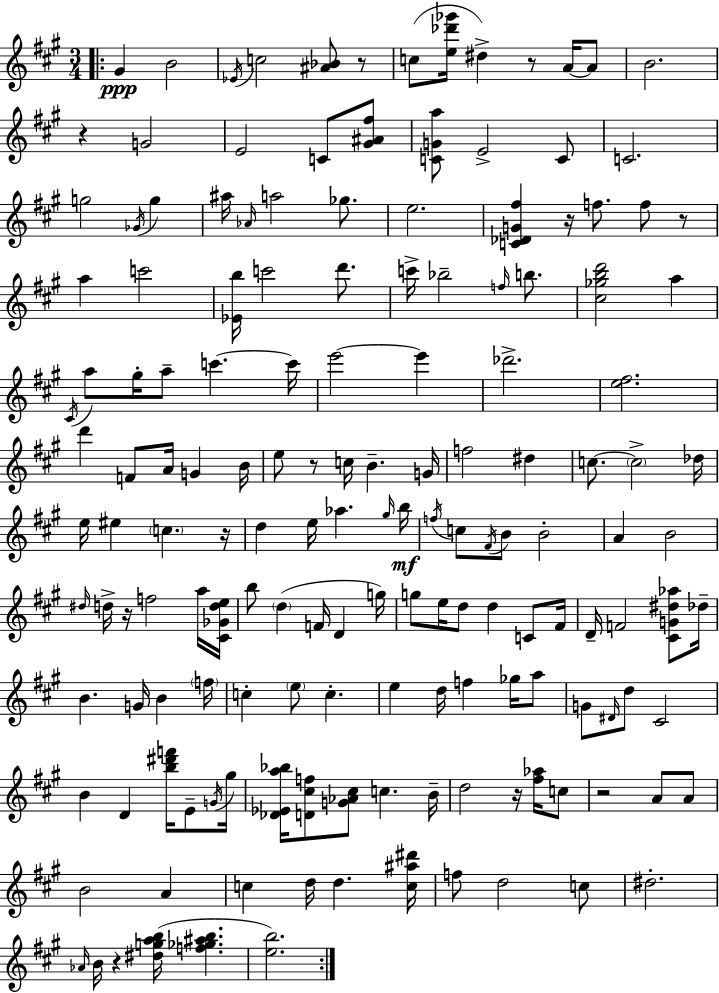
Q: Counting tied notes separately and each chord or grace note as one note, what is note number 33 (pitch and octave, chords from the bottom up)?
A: [Eb4,B5]